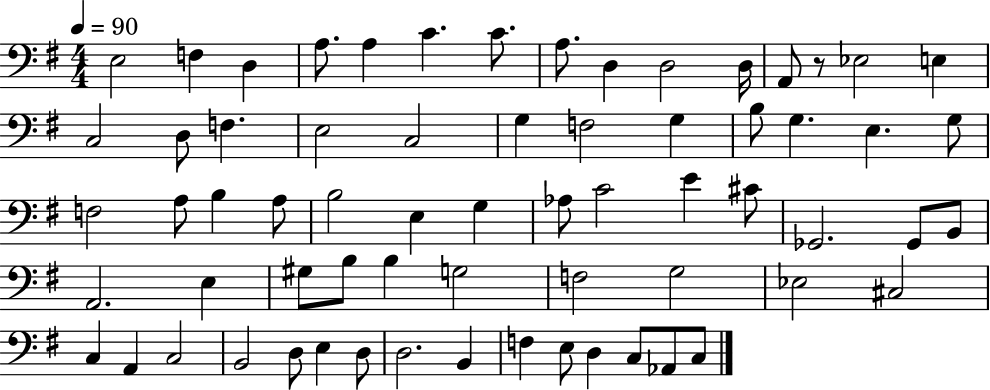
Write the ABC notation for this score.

X:1
T:
M:4/4
L:1/8
Q:1/4=90
K:G clef=bass
E,4 =F,2 D,2 | A,3/2 A,2 C3 C3/2 | A,3/2 D,2 D,4 D,/2 | A,, z _E,4 =E,2 |
C,4 D, =F,3 | E,4 C,4 | G,2 =F,4 G,2 | B, G,3 E,3 G, |
=F,4 A, B,2 A, | B,4 E,2 G,2 | _A, C4 E2 ^C | _G,,6 _G,, B,, |
A,,6 E,2 | ^G, B, B,2 =G,4 | =F,4 G,4 | _E,4 ^C,4 |
C,2 A,,2 C,4 | B,,4 D, E,2 D, | D,6 B,,2 | =F,2 E, D,2 C, _A,, C, |]